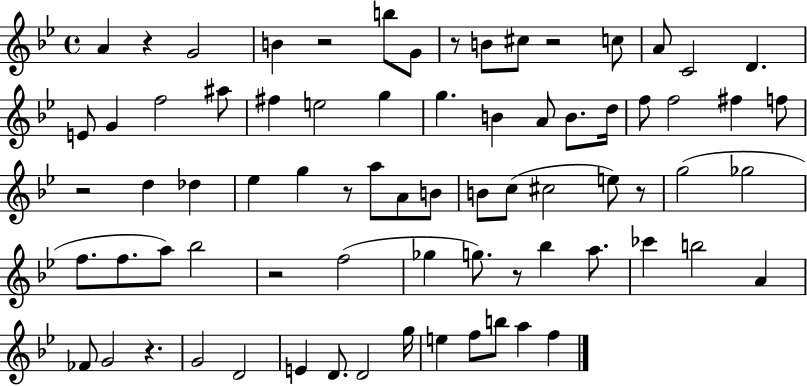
{
  \clef treble
  \time 4/4
  \defaultTimeSignature
  \key bes \major
  a'4 r4 g'2 | b'4 r2 b''8 g'8 | r8 b'8 cis''8 r2 c''8 | a'8 c'2 d'4. | \break e'8 g'4 f''2 ais''8 | fis''4 e''2 g''4 | g''4. b'4 a'8 b'8. d''16 | f''8 f''2 fis''4 f''8 | \break r2 d''4 des''4 | ees''4 g''4 r8 a''8 a'8 b'8 | b'8 c''8( cis''2 e''8) r8 | g''2( ges''2 | \break f''8. f''8. a''8) bes''2 | r2 f''2( | ges''4 g''8.) r8 bes''4 a''8. | ces'''4 b''2 a'4 | \break fes'8 g'2 r4. | g'2 d'2 | e'4 d'8. d'2 g''16 | e''4 f''8 b''8 a''4 f''4 | \break \bar "|."
}